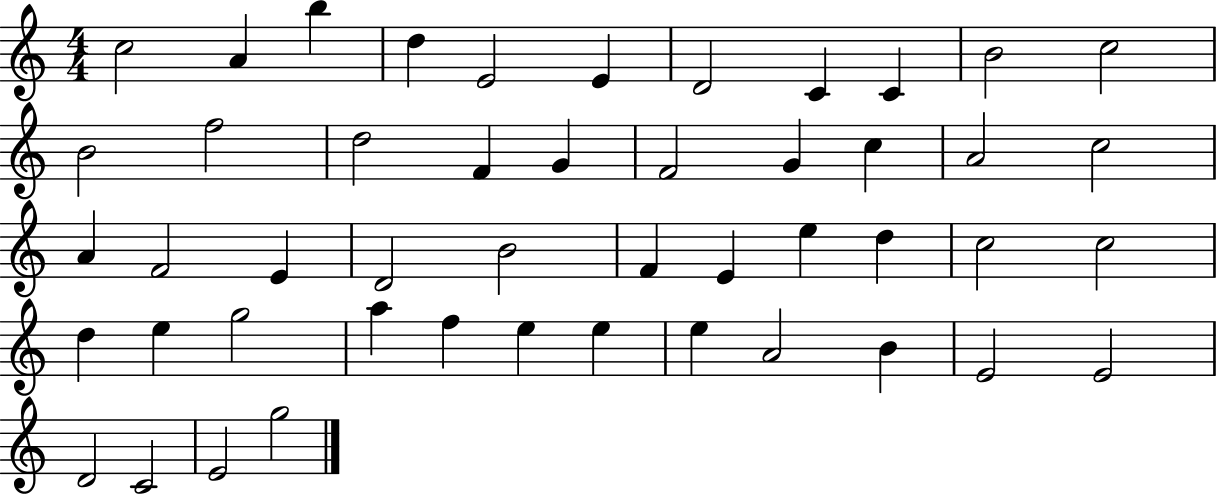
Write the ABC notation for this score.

X:1
T:
M:4/4
L:1/8
K:C
c4 A2 b2 | d2 E4 E2 | D4 C2 C2 | B4 c4 |
B4 f4 | d4 F2 G2 | F4 G2 c2 | A4 c4 |
A2 F4 E2 | D4 B4 | F2 E2 e2 d2 | c4 c4 |
d2 e2 g4 | a2 f2 e2 e2 | e2 A4 B2 | E4 E4 |
D4 C4 | E4 g4 |]